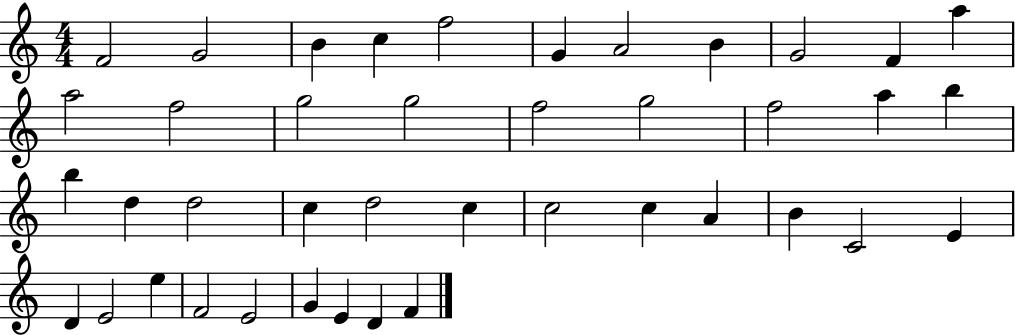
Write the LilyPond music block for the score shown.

{
  \clef treble
  \numericTimeSignature
  \time 4/4
  \key c \major
  f'2 g'2 | b'4 c''4 f''2 | g'4 a'2 b'4 | g'2 f'4 a''4 | \break a''2 f''2 | g''2 g''2 | f''2 g''2 | f''2 a''4 b''4 | \break b''4 d''4 d''2 | c''4 d''2 c''4 | c''2 c''4 a'4 | b'4 c'2 e'4 | \break d'4 e'2 e''4 | f'2 e'2 | g'4 e'4 d'4 f'4 | \bar "|."
}